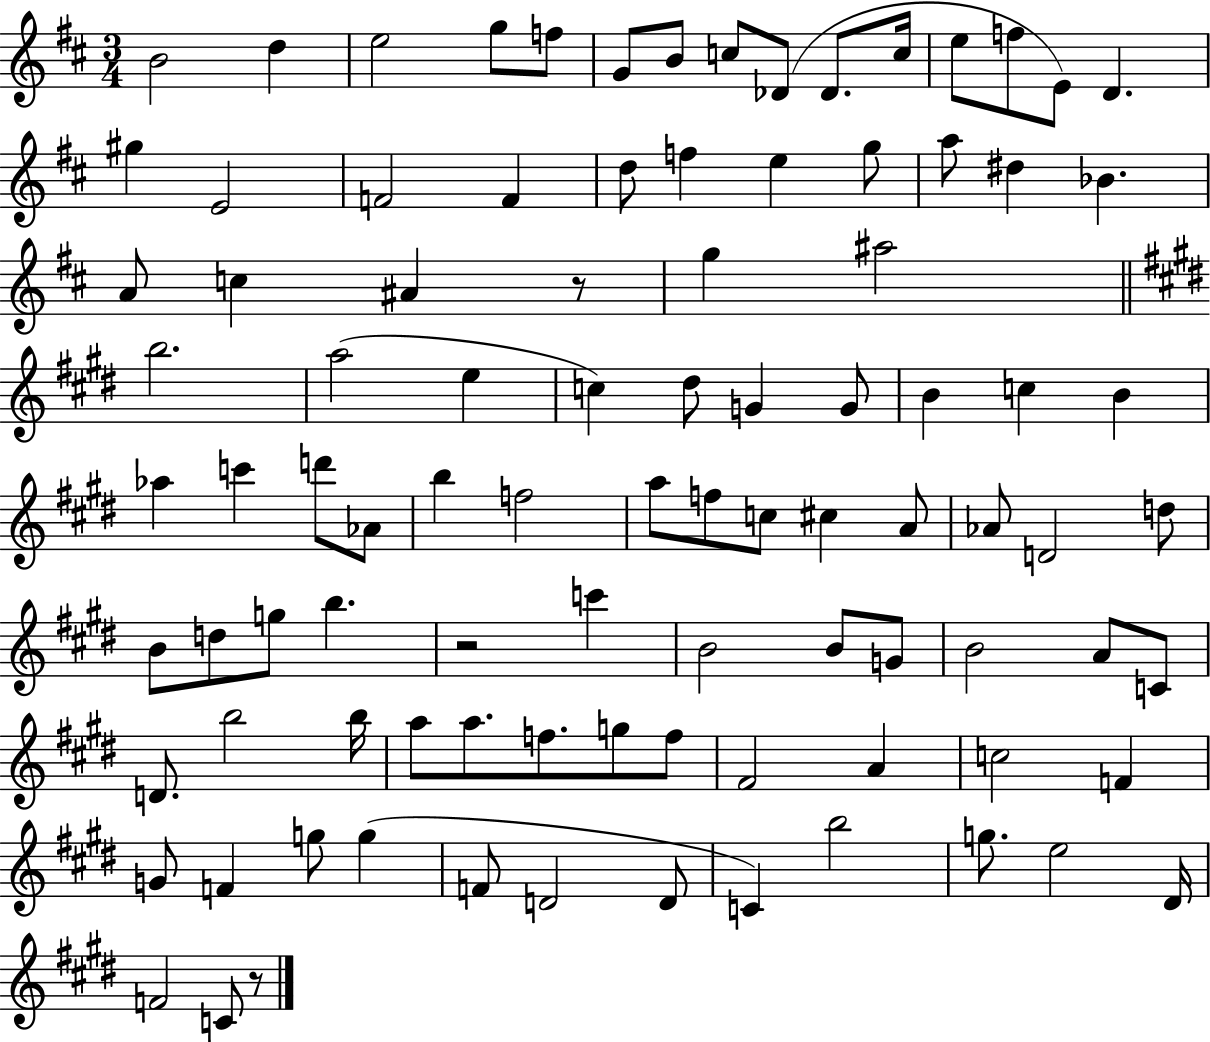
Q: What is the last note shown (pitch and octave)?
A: C4